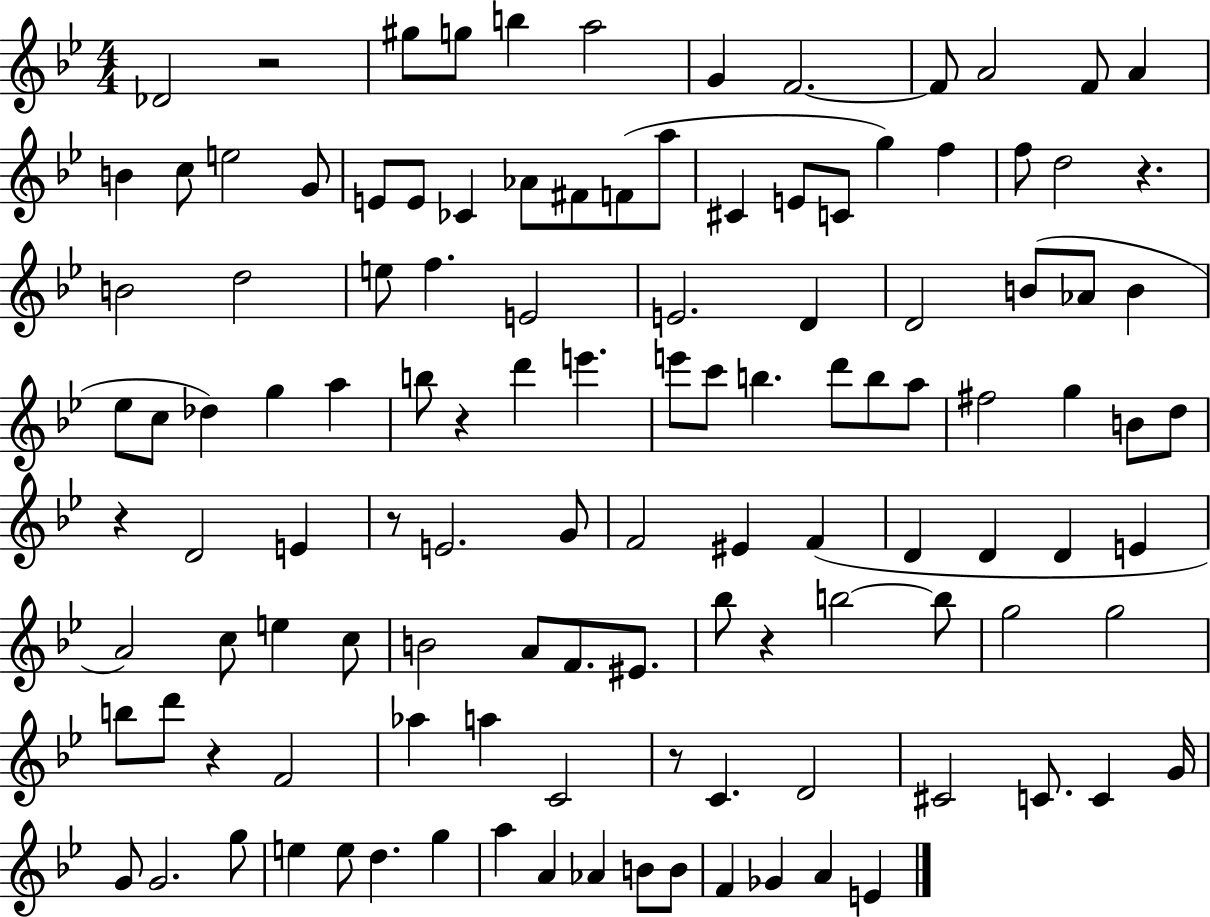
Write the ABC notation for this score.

X:1
T:
M:4/4
L:1/8
K:Bb
_D4 z4 | ^g =g =b2 a4 | G2 F6- | F A4 F A2 |
=B2 c =e4 G | =E =E _C2 _A ^F (=F =a | ^C2 =E =C g2) f2 | f d4 z3 |
=B4 d4 | =e f3 =E4 | =E6 D2 | D4 (=B _A =B2 |
e c _d2) g2 a2 | =b z2 d'2 =e'3 | =e' c' =b3 d' =b a | ^f4 g2 =B d |
z2 D4 =E2 | z =E6 G | F4 ^E2 (F2 | D2 D2 D2 =E2 |
A4) c =e2 c | =B4 A F3/2 ^E3/2 | b z2 =b4- =b | g4 g4 |
=b d' z2 F4 | _a2 =a2 C4 | z C3 D4 | ^C4 =C3/2 =C2 G/2 |
G G6 g | =e2 =e d3 g2 | a2 A2 _A2 =B =B | F2 _G2 A2 =E2 |]